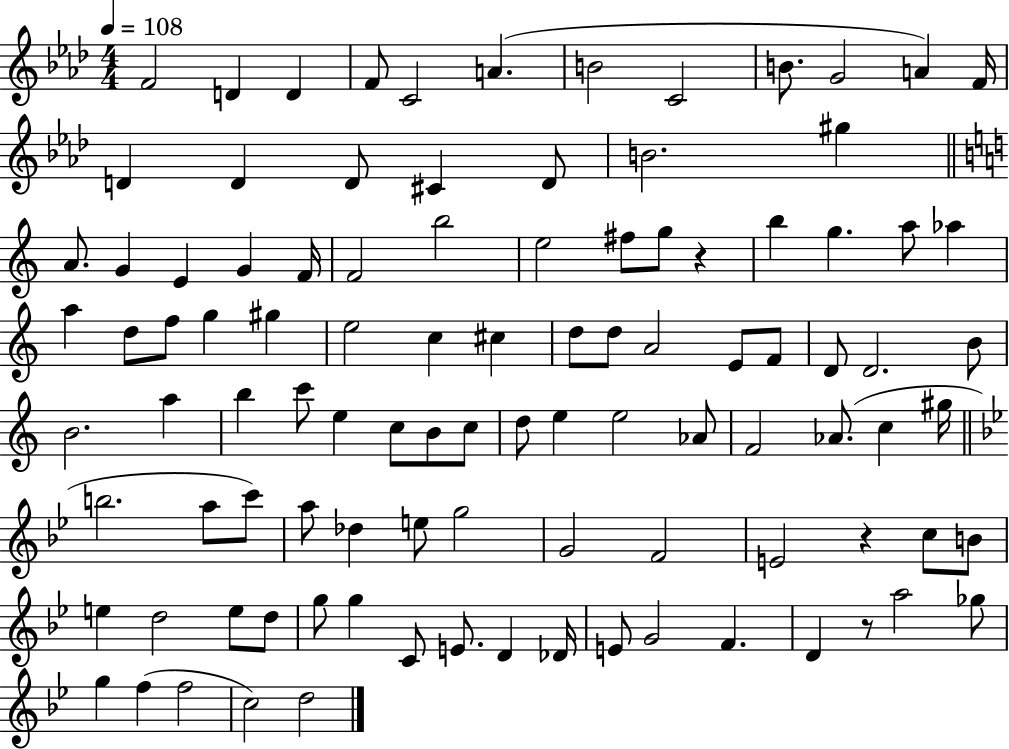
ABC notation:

X:1
T:
M:4/4
L:1/8
Q:1/4=108
K:Ab
F4 =D2 =D2 | F C4 (=A3 | =B4 C4 | =B3/2 G4 =A2) F/2 |
=D2 =D2 =D ^C2 =D | =B6 ^g2 ||
K:C
A3/2 G2 E2 G2 F/2 | F4 b4 | e4 ^f g z2 | b2 g3 a _a2 |
a2 d f g2 ^g2 | e4 c2 ^c2 | d d A4 E F | D D6 B |
B6 a2 | b2 c' e2 c B c | d e2 e4 _A | F4 (_A3/2 c2 ^g/2 ||
K:Bb
=b6 a c') | a _d2 =e g4 | G4 F4 | =E4 z2 c =B |
=e2 d4 =e d | g g2 C =E3/2 D2 _D/2 | =E G4 F3 | D2 z a4 _g |
g2 (f2 f4 | c4) d4 |]